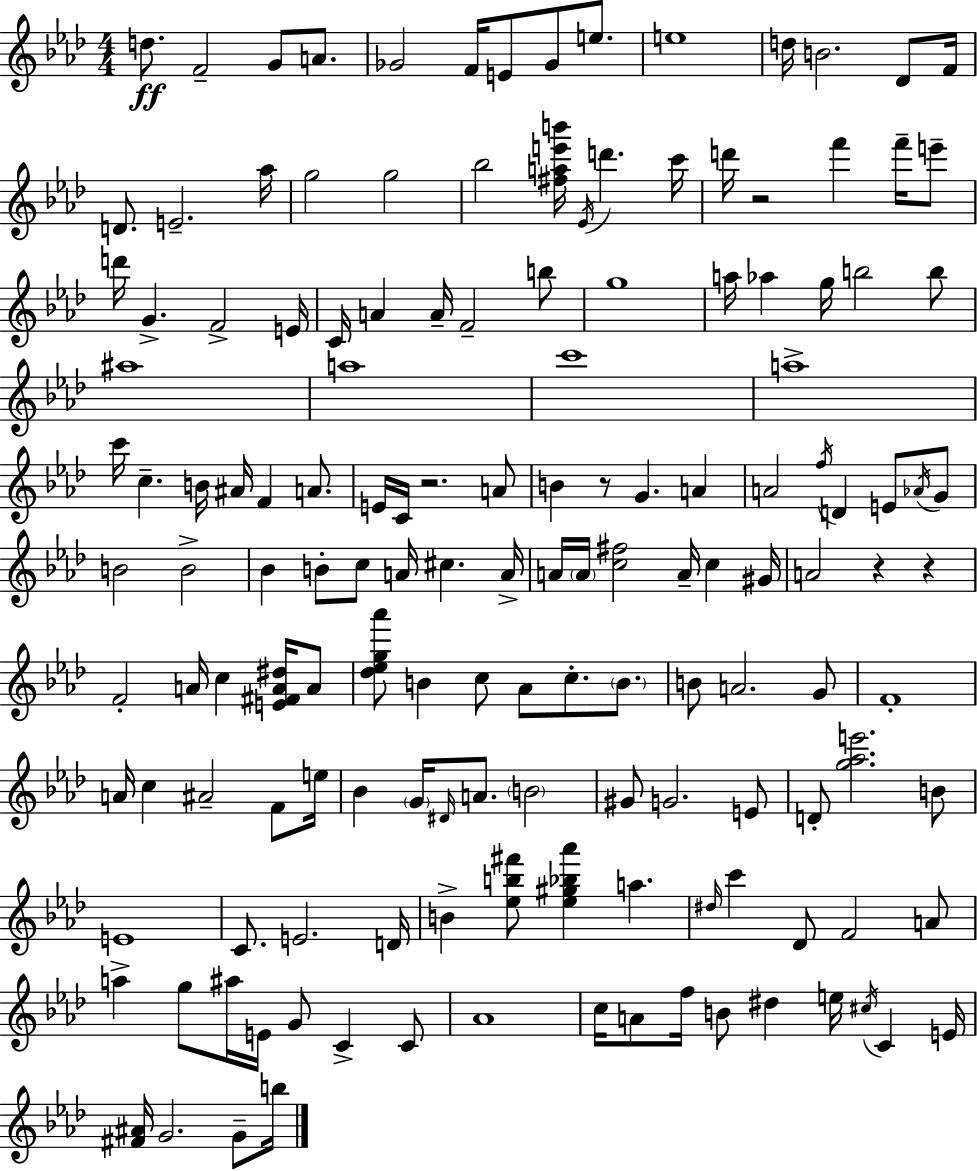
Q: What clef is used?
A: treble